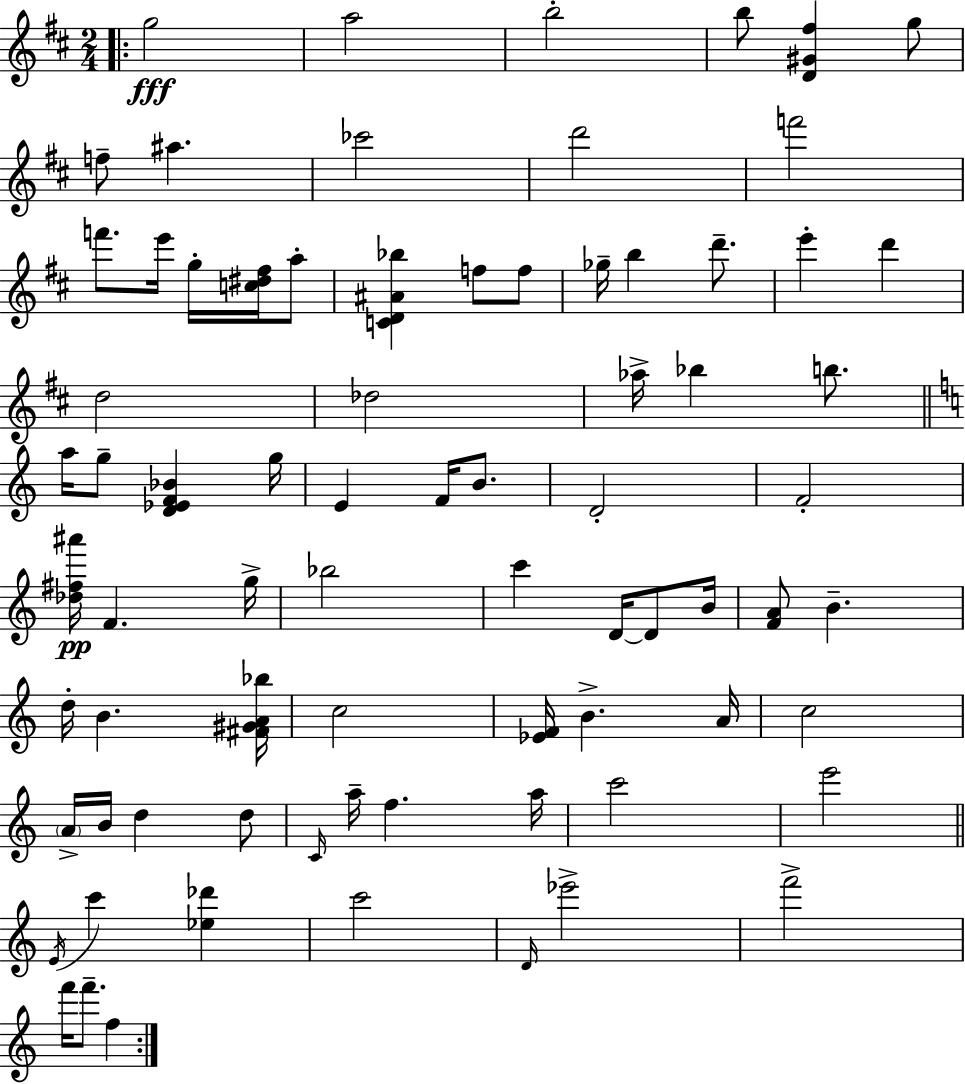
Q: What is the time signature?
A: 2/4